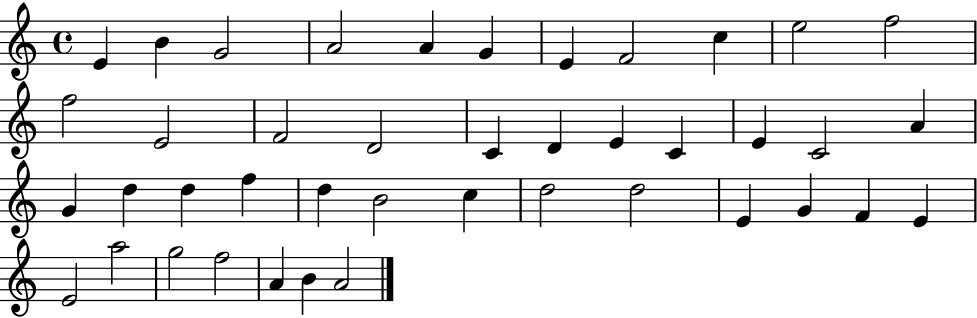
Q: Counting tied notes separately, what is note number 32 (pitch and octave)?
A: E4